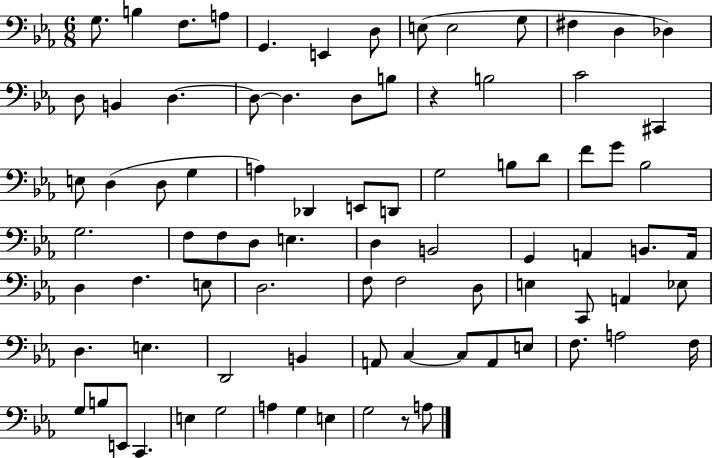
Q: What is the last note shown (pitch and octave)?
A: A3